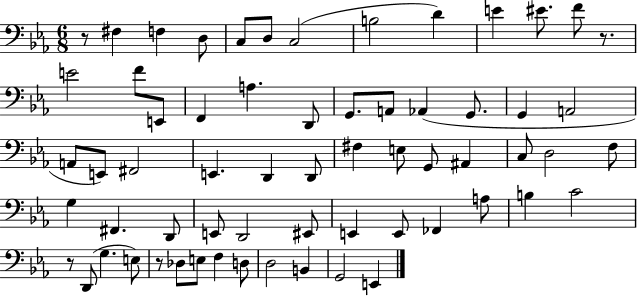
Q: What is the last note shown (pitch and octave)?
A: E2